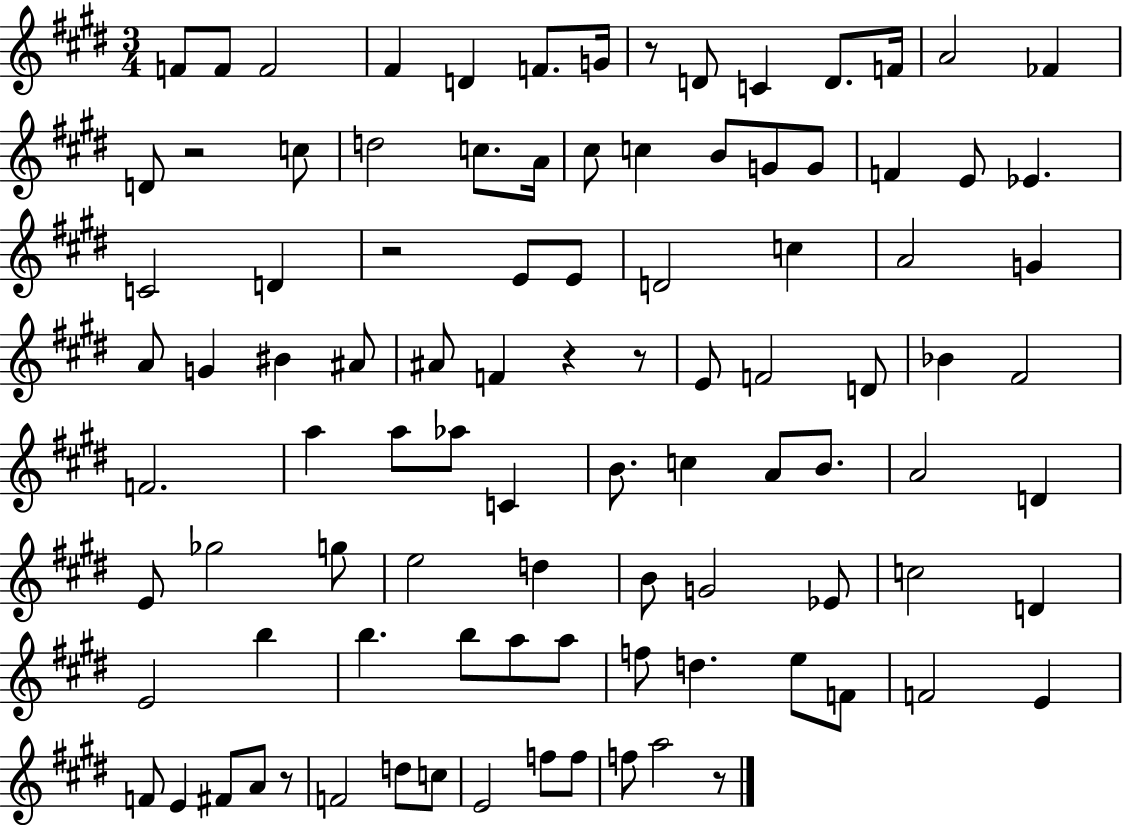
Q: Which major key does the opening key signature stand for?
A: E major